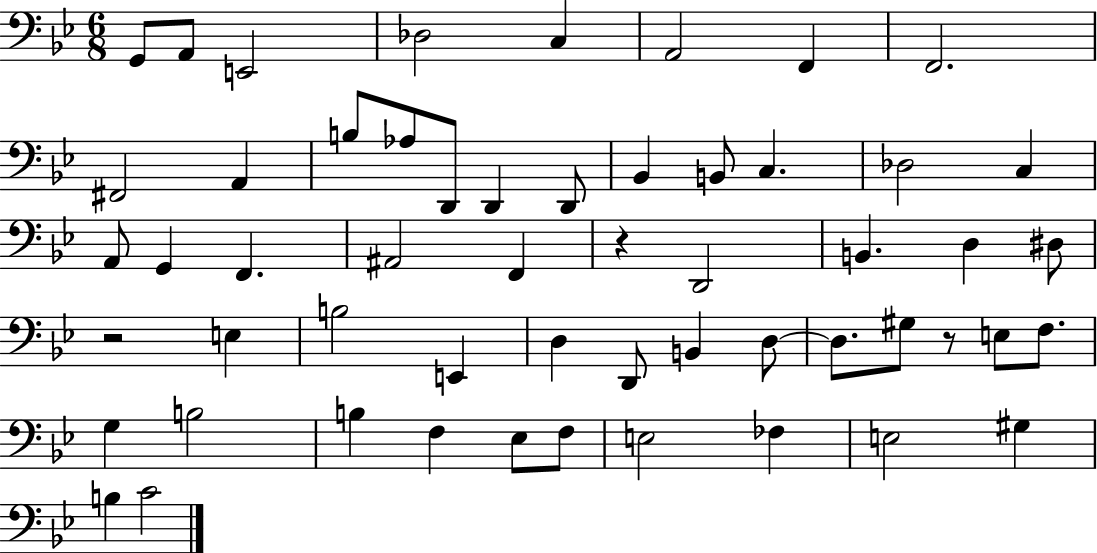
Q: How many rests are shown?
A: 3